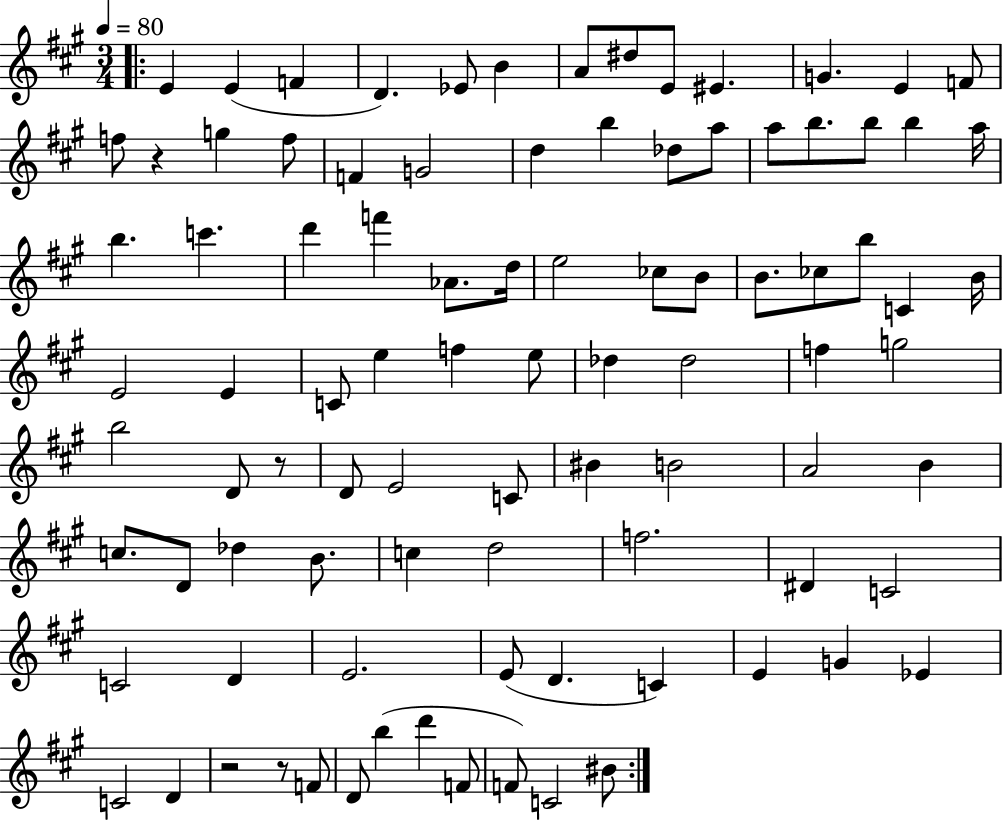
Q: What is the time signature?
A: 3/4